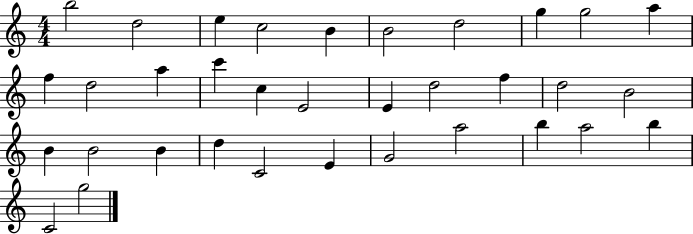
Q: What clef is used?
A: treble